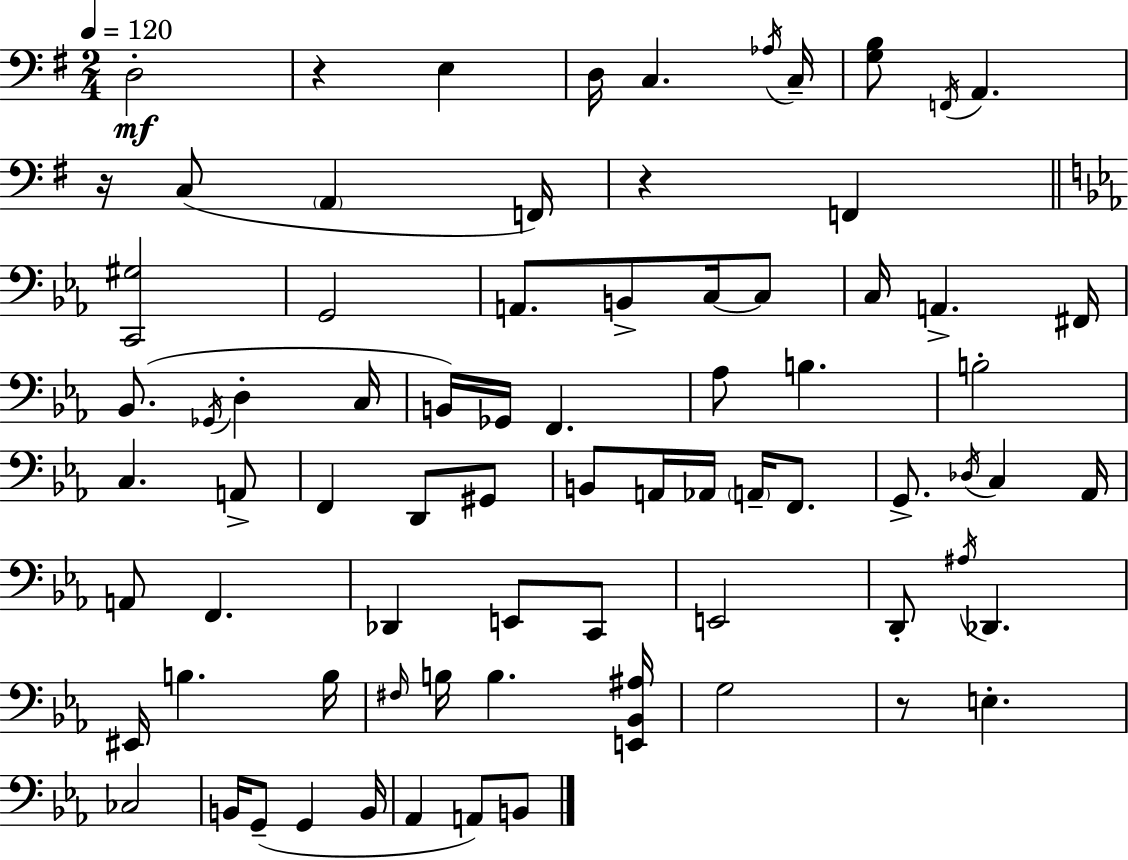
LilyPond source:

{
  \clef bass
  \numericTimeSignature
  \time 2/4
  \key e \minor
  \tempo 4 = 120
  d2-.\mf | r4 e4 | d16 c4. \acciaccatura { aes16 } c16-- | <g b>8 \acciaccatura { f,16 } a,4. | \break r16 c8( \parenthesize a,4 f,16) | r4 f,4 | \bar "||" \break \key ees \major <c, gis>2 | g,2 | a,8. b,8-> c16~ c8 | c16 a,4.-> fis,16 | \break bes,8.( \acciaccatura { ges,16 } d4-. c16 | b,16) ges,16 f,4. | aes8 b4. | b2-. | \break c4. a,8-> | f,4 d,8 gis,8 | b,8 a,16 aes,16 \parenthesize a,16-- f,8. | g,8.-> \acciaccatura { des16 } c4 aes,16 | \break a,8 f,4. | des,4 e,8 c,8 | e,2 | d,8-. \acciaccatura { ais16 } des,4. | \break eis,16 b4. b16 | \grace { fis16 } b16 b4. <e, bes, ais>16 | g2 | r8 e4.-. | \break ces2 | b,16 g,8--( g,4 b,16 | aes,4 a,8) b,8 | \bar "|."
}